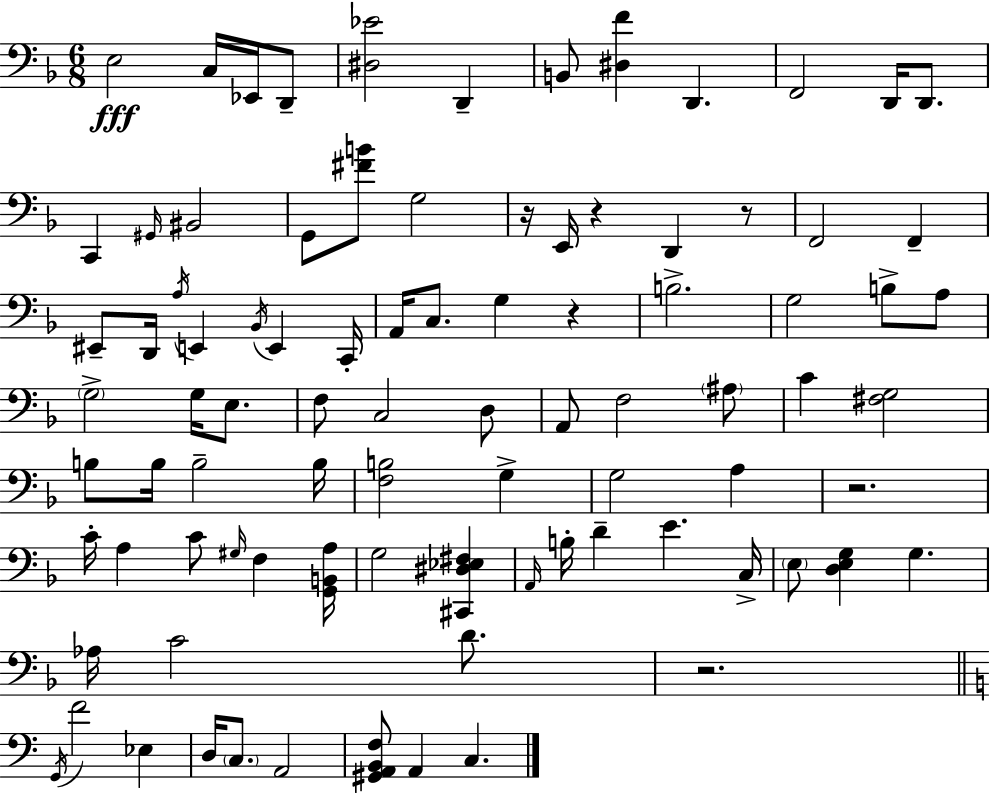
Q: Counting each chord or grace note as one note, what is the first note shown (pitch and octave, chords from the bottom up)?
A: E3